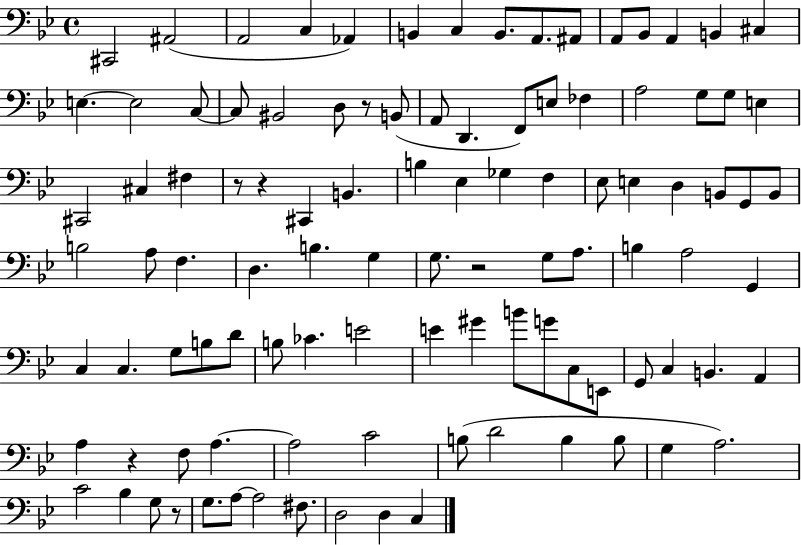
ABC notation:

X:1
T:
M:C
L:1/8
K:Bb clef=bass
^C,,4 (^A,,4 | A,,4 C,2 _A,,2) | =B,,2 C,2 =B,,3/2 A,,3/2 ^A,, | A,, B,, A,,2 =B,,2 ^C,2 |
=E,3- =E,4 C,- | C, ^B,,4 D, z (=B,, | A,, D,,3 F,,) =E, _F,2 | A,4 G, G, =E,2 |
^C,,4 ^C,2 ^F,2 | z z2 ^C,,2 =B,,3 | =B,2 E,2 _G,2 F,2 | E, =E,2 D,2 =B,, G,, =B,, |
=B,4 A, F,3 | D,3 =B,3 G,2 | G,3/2 z4 G, A,3/2 | =B,2 A,4 G,,2 |
C,2 C,3 G, =B, D | =B, _C3 =E4 | =E2 ^G2 =B =G C, =E,, | G,, C,2 =B,,3 A,,2 |
A,2 z2 F, A,3- | A,4 C4 | (=B, D4 =B,2 =B, | G,2 A,6) |
C4 B,2 G, z | G,3/2 A,- A,4 ^F,3/2 | D,4 D,2 C,2 |]